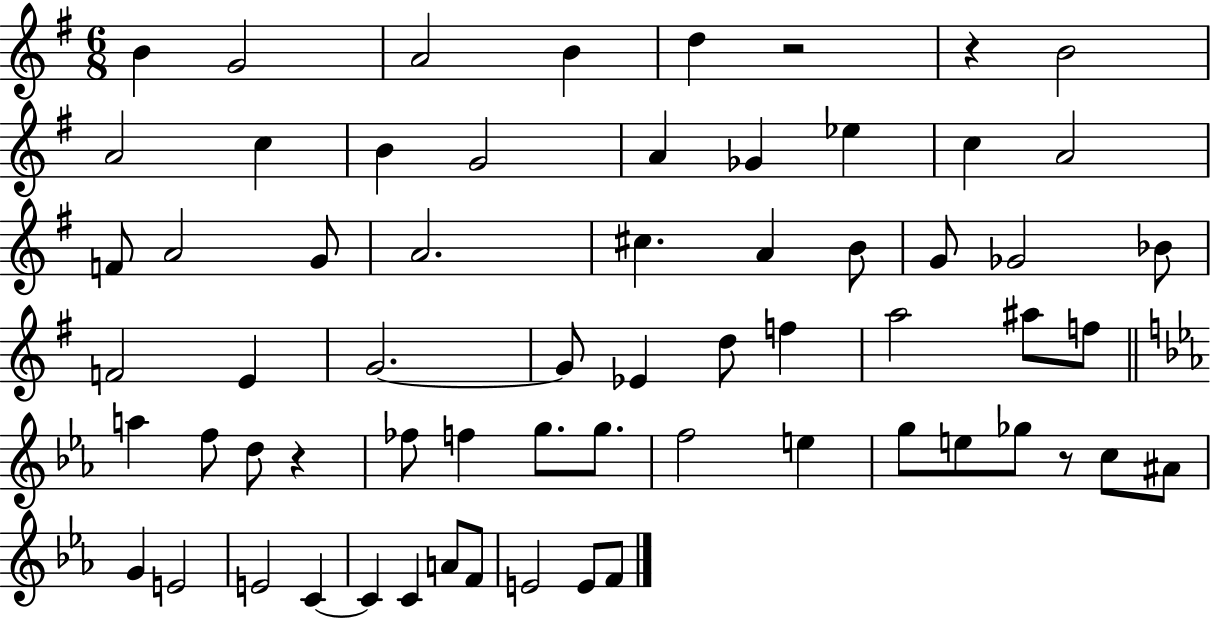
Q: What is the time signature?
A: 6/8